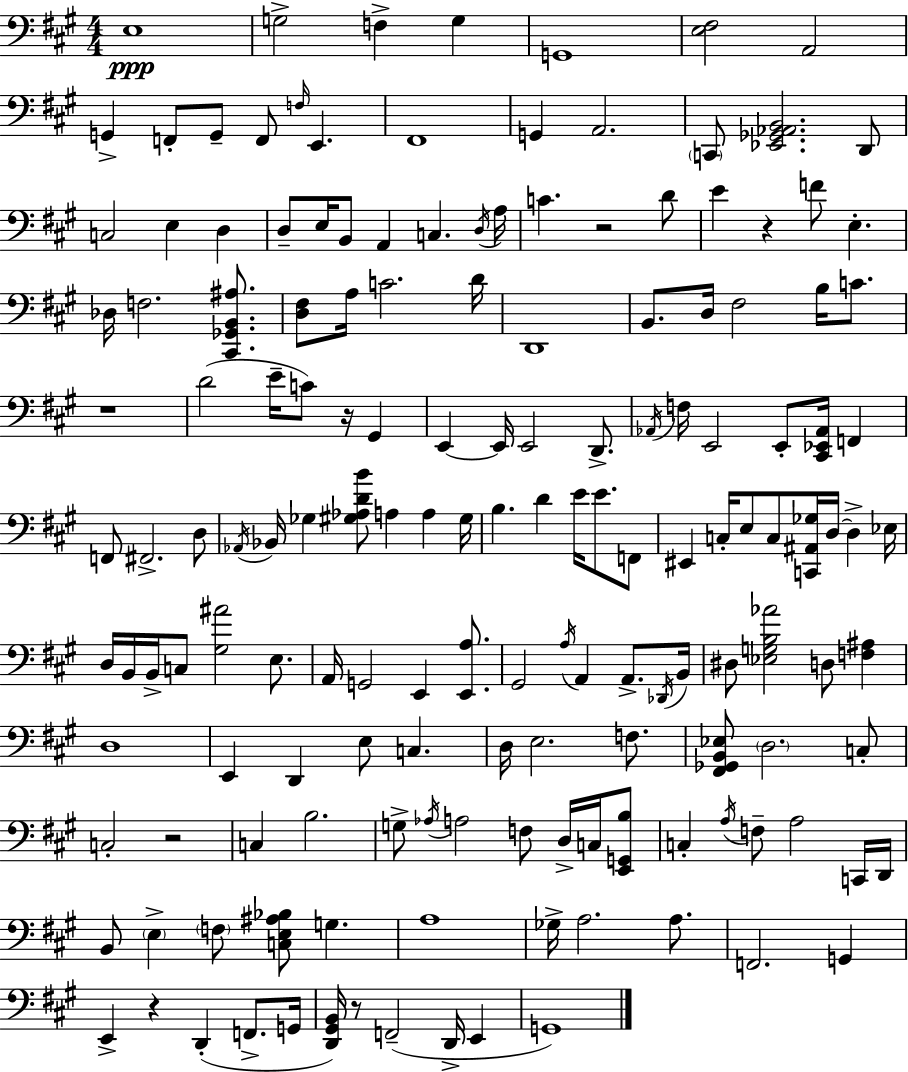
{
  \clef bass
  \numericTimeSignature
  \time 4/4
  \key a \major
  e1\ppp | g2-> f4-> g4 | g,1 | <e fis>2 a,2 | \break g,4-> f,8-. g,8-- f,8 \grace { f16 } e,4. | fis,1 | g,4 a,2. | \parenthesize c,8 <ees, ges, aes, b,>2. d,8 | \break c2 e4 d4 | d8-- e16 b,8 a,4 c4. \acciaccatura { d16 } a16 | c'4. r2 d'8 | e'4 r4 f'8 e4.-. | \break des16 f2. <cis, ges, b, ais>8. | <d fis>8 a16 c'2. d'16 | d,1 | b,8. d16 fis2 b16 c'8. | \break r1 | d'2( e'16-- c'8) r16 gis,4 | e,4~ e,16 e,2 d,8.-> | \acciaccatura { aes,16 } f16 e,2 e,8-. <cis, ees, aes,>16 f,4 | \break f,8 fis,2.-> d8 | \acciaccatura { aes,16 } bes,16 ges4 <gis aes d' b'>8 a4 a4 gis16 | b4. d'4 e'16 e'8. f,8 | eis,4 c16-. e8 c8 <c, ais, ges>16 d16~ d4-> ees16 | \break d16 b,16 b,16-> c8 <gis ais'>2 e8. | a,16 g,2 e,4 <e, a>8. | gis,2 \acciaccatura { a16 } a,4 a,8.-> \acciaccatura { des,16 } b,16 | dis8 <ees g b aes'>2 d8 <f ais>4 | \break d1 | e,4 d,4 e8 c4. | d16 e2. f8. | <fis, ges, b, ees>8 \parenthesize d2. c8-. | \break c2-. r2 | c4 b2. | g8-> \acciaccatura { aes16 } a2 f8 d16-> c16 <e, g, b>8 | c4-. \acciaccatura { a16 } f8-- a2 c,16 d,16 | \break b,8 \parenthesize e4-> \parenthesize f8 <c e ais bes>8 g4. | a1 | ges16-> a2. a8. | f,2. g,4 | \break e,4-> r4 d,4-.( f,8.-> g,16 | <d, gis, b,>16) r8 f,2--( d,16-> e,4 | g,1) | \bar "|."
}